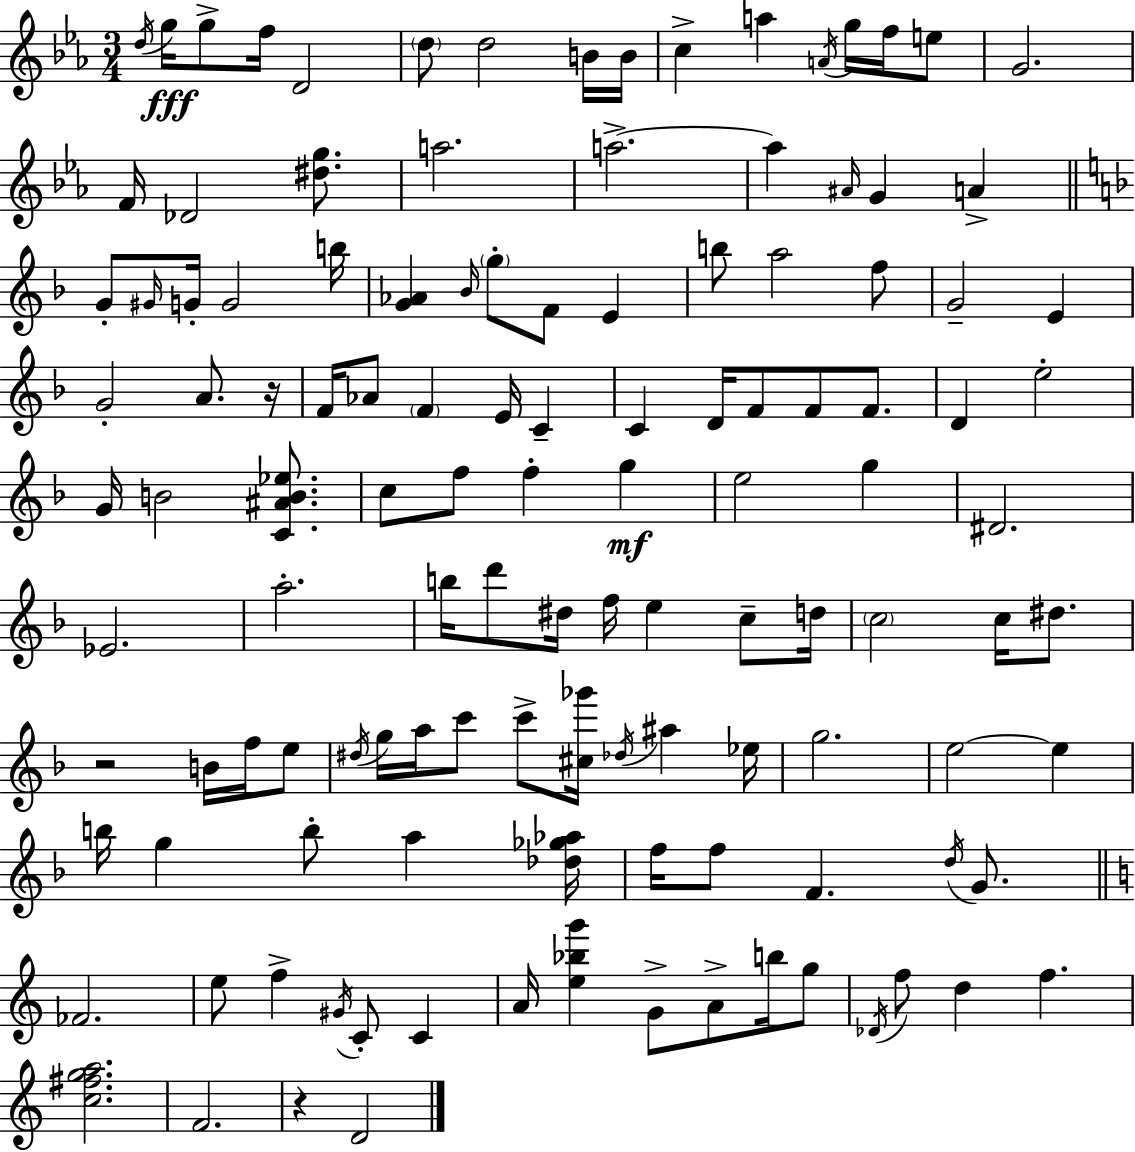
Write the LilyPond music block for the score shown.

{
  \clef treble
  \numericTimeSignature
  \time 3/4
  \key c \minor
  \acciaccatura { d''16 }\fff g''16 g''8-> f''16 d'2 | \parenthesize d''8 d''2 b'16 b'16 | c''4-> a''4 \acciaccatura { a'16 } g''16 f''16 e''8 | g'2. | \break f'16 des'2 <dis'' g''>8. | a''2. | a''2.->~ | a''4 \grace { ais'16 } g'4 a'4-> | \break \bar "||" \break \key d \minor g'8-. \grace { gis'16 } g'16-. g'2 b''16 | <g' aes'>4 \grace { bes'16 } \parenthesize g''8-. f'8 e'4 | b''8 a''2 f''8 | g'2-- e'4 | \break g'2-. a'8. r16 | f'16 aes'8 \parenthesize f'4 e'16 c'4-- | c'4 d'16 f'8 f'8 f'8. | d'4 e''2-. | \break g'16 b'2 <c' ais' b' ees''>8. | c''8 f''8 f''4-. g''4\mf | e''2 g''4 | dis'2. | \break ees'2. | a''2.-. | b''16 d'''8 dis''16 f''16 e''4 c''8-- d''16 | \parenthesize c''2 c''16 dis''8. | \break r2 b'16 f''16 e''8 | \acciaccatura { dis''16 } g''16 a''16 c'''8 c'''8-> <cis'' ges'''>16 \acciaccatura { des''16 } ais''4 ees''16 | g''2. | e''2~ e''4 | \break b''16 g''4 b''8-. a''4 <des'' ges'' aes''>16 | f''16 f''8 f'4. \acciaccatura { d''16 } g'8. | \bar "||" \break \key a \minor fes'2. | e''8 f''4-> \acciaccatura { gis'16 } c'8-. c'4 | a'16 <e'' bes'' g'''>4 g'8-> a'8-> b''16 g''8 | \acciaccatura { des'16 } f''8 d''4 f''4. | \break <c'' fis'' g'' a''>2. | f'2. | r4 d'2 | \bar "|."
}